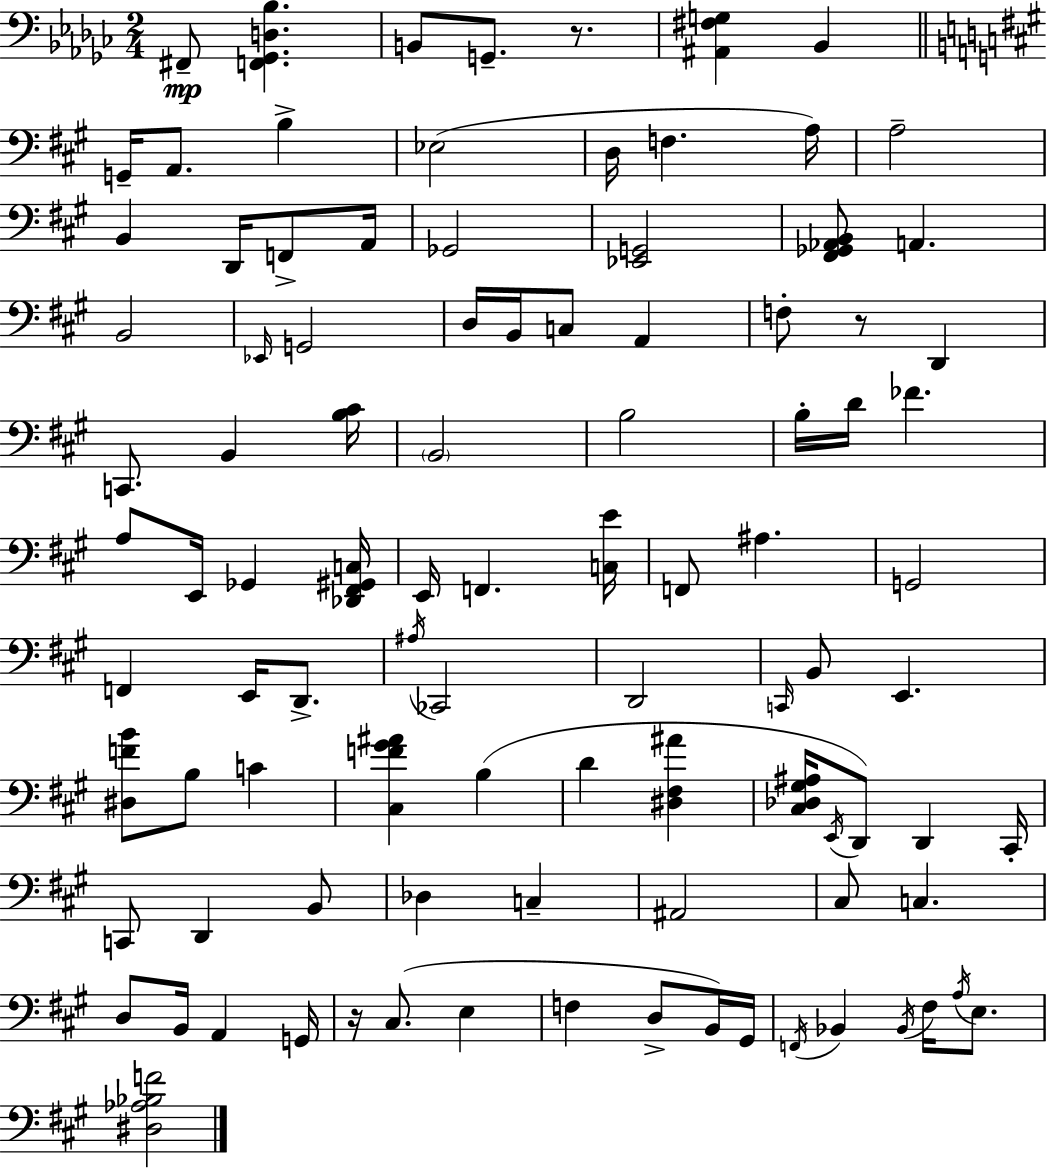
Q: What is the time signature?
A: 2/4